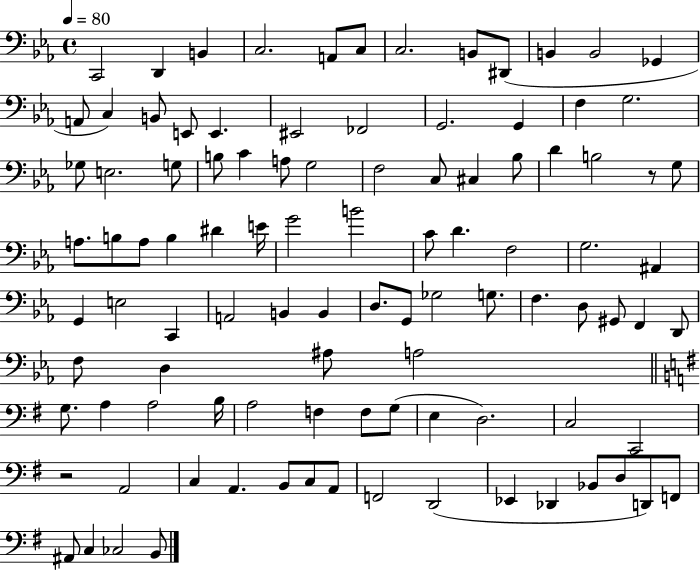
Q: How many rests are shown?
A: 2